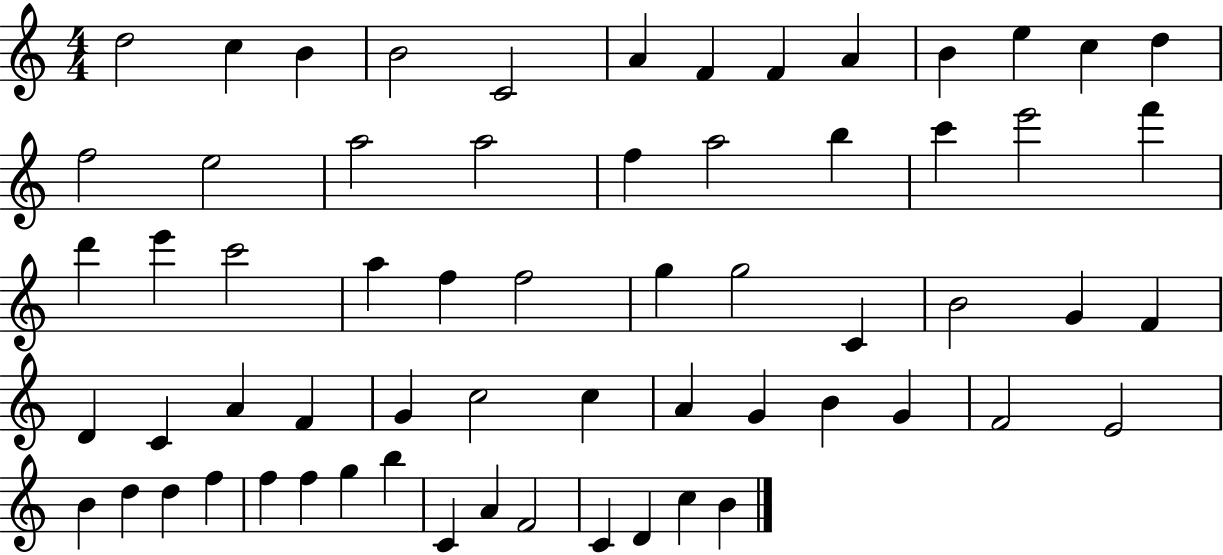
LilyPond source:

{
  \clef treble
  \numericTimeSignature
  \time 4/4
  \key c \major
  d''2 c''4 b'4 | b'2 c'2 | a'4 f'4 f'4 a'4 | b'4 e''4 c''4 d''4 | \break f''2 e''2 | a''2 a''2 | f''4 a''2 b''4 | c'''4 e'''2 f'''4 | \break d'''4 e'''4 c'''2 | a''4 f''4 f''2 | g''4 g''2 c'4 | b'2 g'4 f'4 | \break d'4 c'4 a'4 f'4 | g'4 c''2 c''4 | a'4 g'4 b'4 g'4 | f'2 e'2 | \break b'4 d''4 d''4 f''4 | f''4 f''4 g''4 b''4 | c'4 a'4 f'2 | c'4 d'4 c''4 b'4 | \break \bar "|."
}